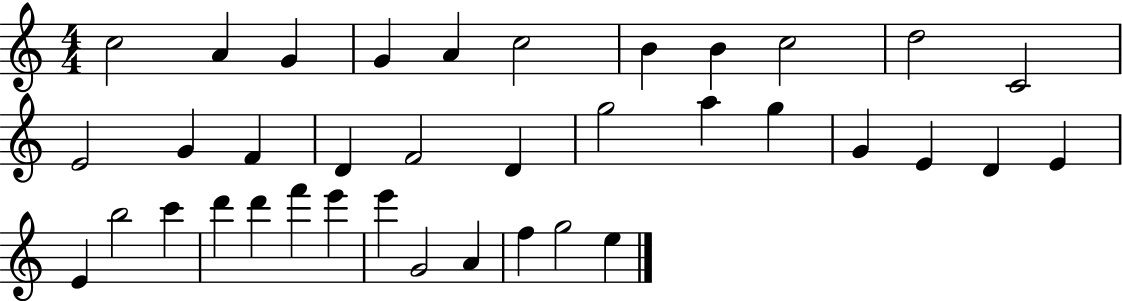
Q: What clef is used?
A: treble